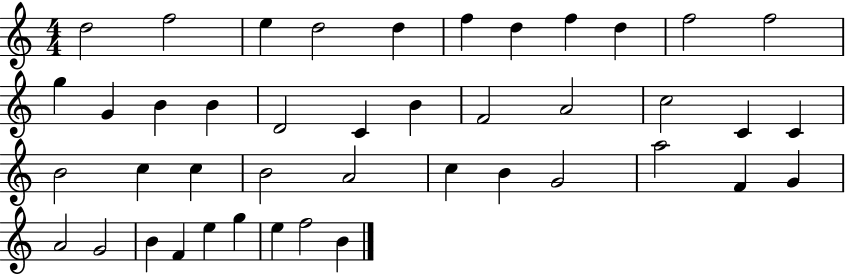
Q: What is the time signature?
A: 4/4